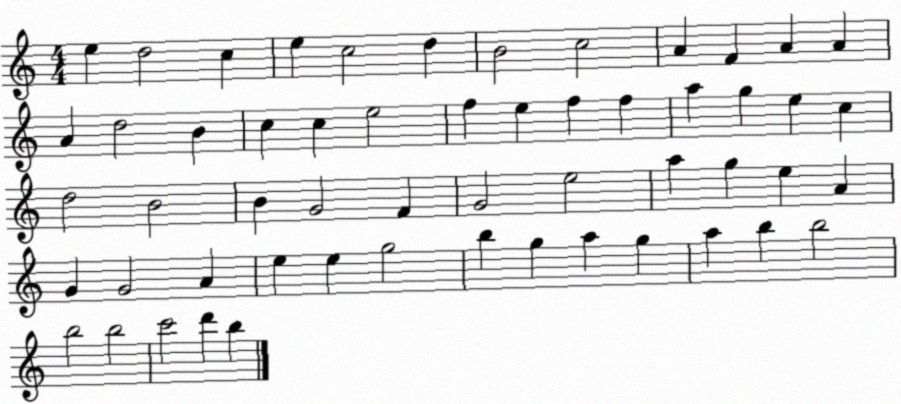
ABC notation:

X:1
T:
M:4/4
L:1/8
K:C
e2 d4 c2 | e2 c4 d2 | B4 c4 | A2 F2 A2 A2 |
A2 d4 B2 | c2 c2 e4 | f2 e2 f2 f2 | a2 g2 e2 c2 |
d4 B4 | B2 G4 F2 | G4 e4 | a2 g2 e2 A2 |
G2 G4 A2 | e2 e2 g4 | b2 g2 a2 g2 | a2 b2 b4 |
b4 b4 | c'4 d'2 b2 |]